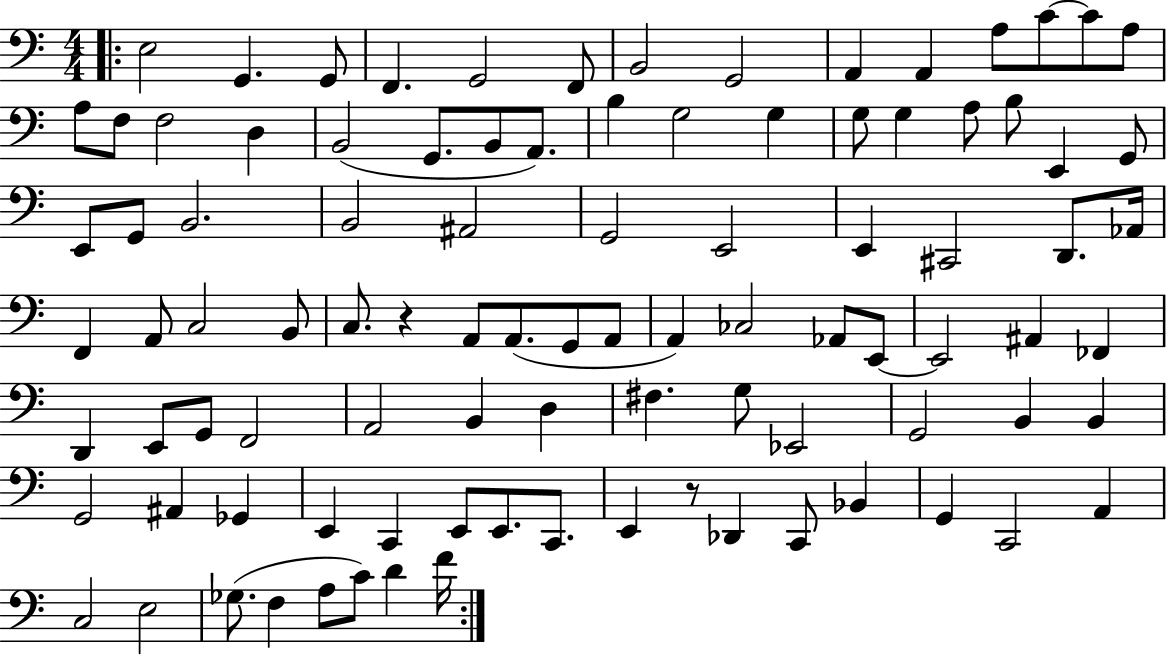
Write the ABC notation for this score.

X:1
T:
M:4/4
L:1/8
K:C clef=bass
|: E,4 G,,3 G,, | F,,3 G,,4 F,, | B,,4 G,,4 | A,,2 A,,2 A, C- C A, |
A, F, F,4 D,2 | (B,,4 G,,3/2 B,, A,,3/2) | B,2 G,4 G,2 | G, G,2 A, B, E,,2 G,, |
E,, G,, B,,6 | B,,4 ^A,,4 | G,,4 E,,4 | E,,2 ^C,,4 D,,3/2 _A,,/2 |
F,,2 A,, C,4 B,, | C,3/2 z2 A,, (A,,3/2 G,, A,, | A,,2) _C,4 _A,, E,,- | E,,4 ^A,,2 _F,,2 |
D,,2 E,, G,, F,,4 | A,,4 B,,2 D,2 | ^F,3 G, _E,,4 | G,,4 B,,2 B,,2 |
G,,4 ^A,,2 _G,,2 | E,,2 C,,2 E,, E,,3/2 C,,3/2 | E,,2 z _D,,2 C,, _B,,2 | G,,2 C,,4 A,,2 |
C,4 E,4 | (_G,3/2 F,2 A, C) D2 F/2 :|